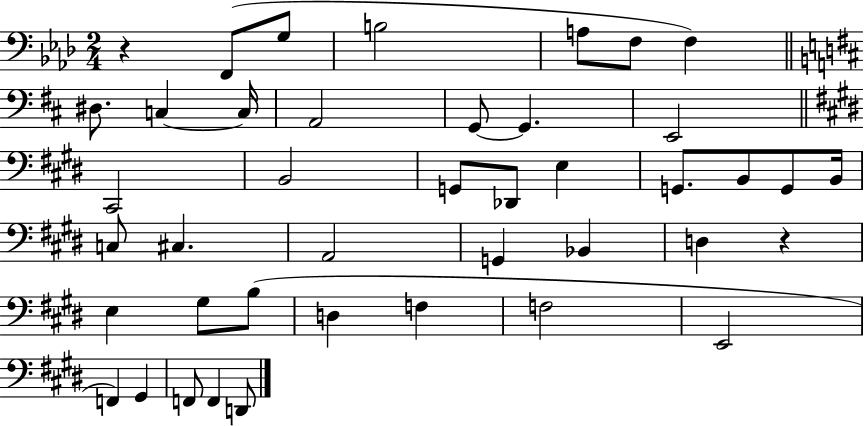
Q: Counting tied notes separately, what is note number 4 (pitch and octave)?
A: A3